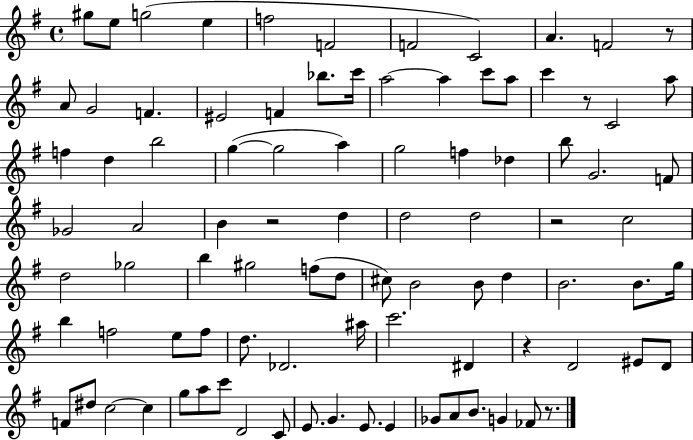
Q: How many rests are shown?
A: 6